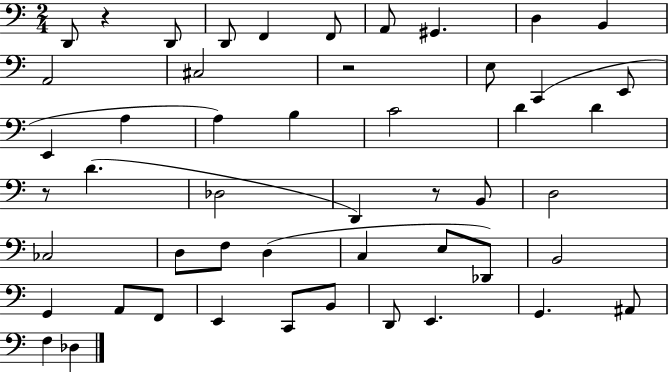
{
  \clef bass
  \numericTimeSignature
  \time 2/4
  \key c \major
  d,8 r4 d,8 | d,8 f,4 f,8 | a,8 gis,4. | d4 b,4 | \break a,2 | cis2 | r2 | e8 c,4( e,8 | \break e,4 a4 | a4) b4 | c'2 | d'4 d'4 | \break r8 d'4.( | des2 | d,4) r8 b,8 | d2 | \break ces2 | d8 f8 d4( | c4 e8 des,8) | b,2 | \break g,4 a,8 f,8 | e,4 c,8 b,8 | d,8 e,4. | g,4. ais,8 | \break f4 des4 | \bar "|."
}